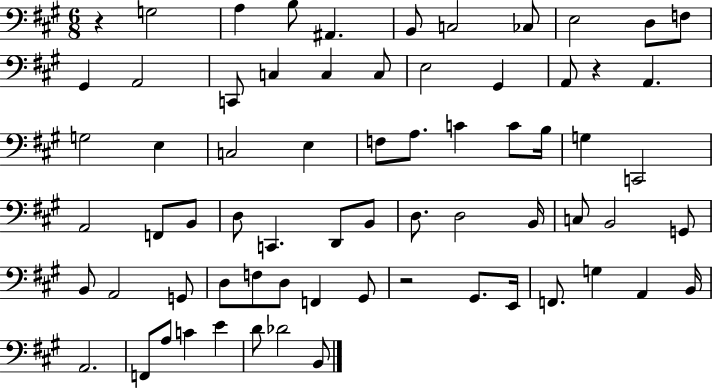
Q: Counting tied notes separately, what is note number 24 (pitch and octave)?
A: E3